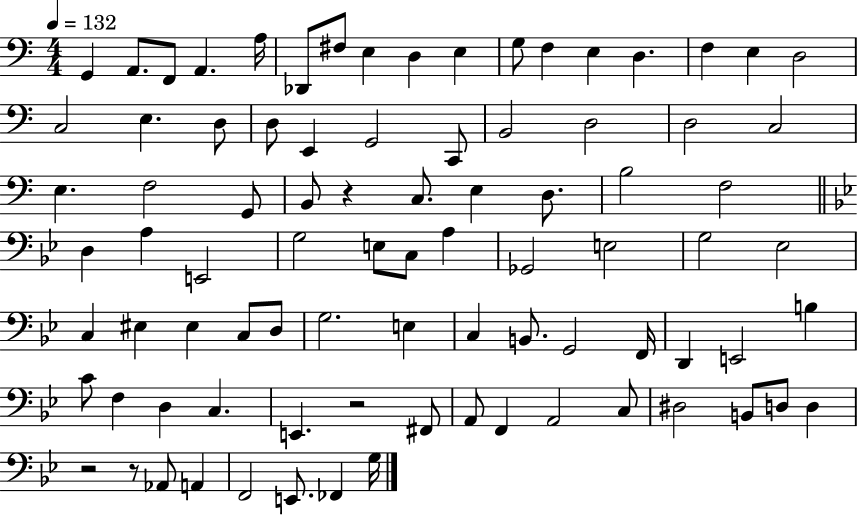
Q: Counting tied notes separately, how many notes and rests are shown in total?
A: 86